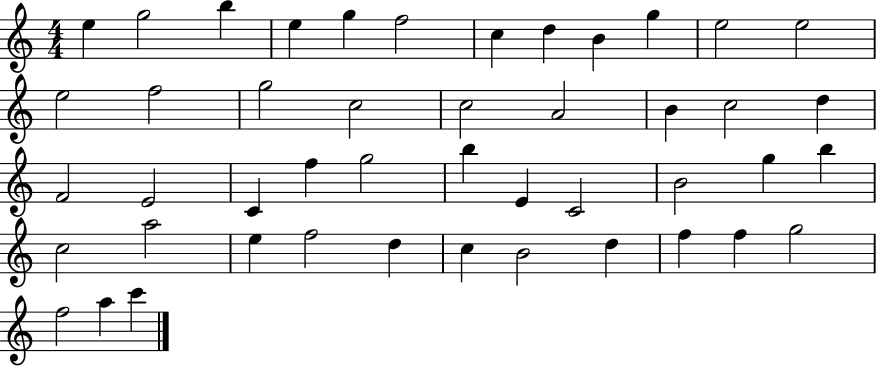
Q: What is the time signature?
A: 4/4